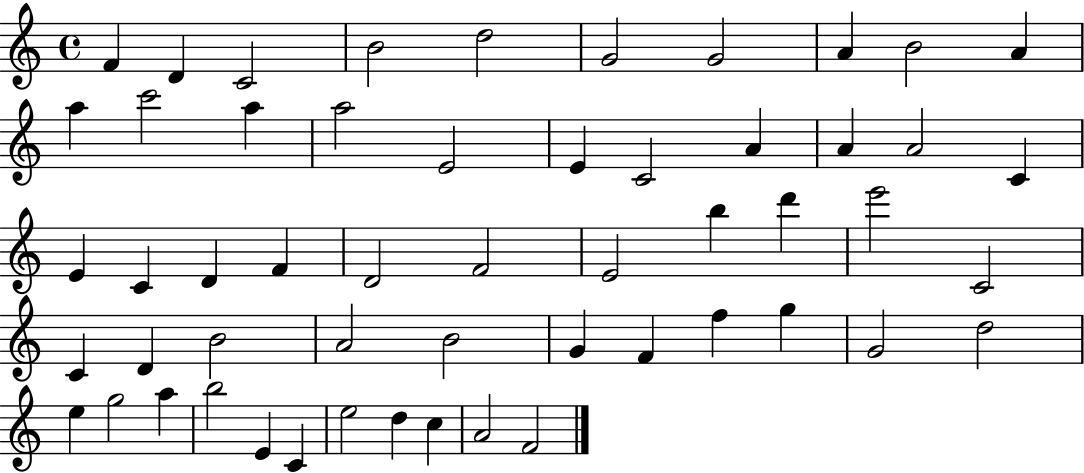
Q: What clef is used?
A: treble